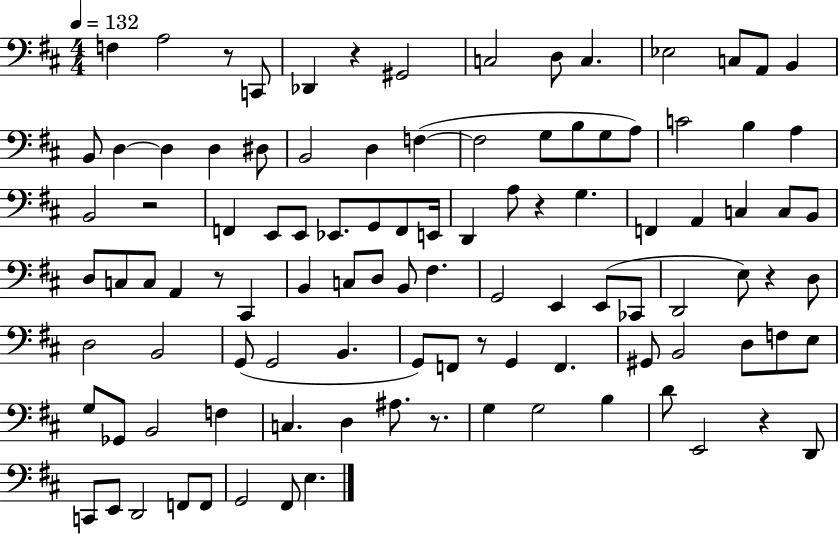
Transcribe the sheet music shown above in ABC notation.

X:1
T:
M:4/4
L:1/8
Q:1/4=132
K:D clef=bass
=F,2 A,4 z =C,, | _D,,2 z2 ^G,,4 | =C,4 D, =C,3 | _E,4 =C, A,, B,,2 |
B,, D,2- D,2 D,2 ^D, | B,,4 D,2 (=F,2- | =F,4 G, B, G, A,) | =C4 B,2 A,2 |
B,,4 z4 | =F,,2 E,, E,, _E,,3/2 G,, =F,, =E,,/2 | D,,2 A, z2 G,3 | =F,,2 A,,2 =C,2 =C, B,, |
D, =C, =C, A,,2 z ^C,,2 | B,,2 =C, D, B,, F,3 | G,,4 E,,2 (E,, _C,, | D,,4 E,) z2 D, |
D,4 B,,4 | (G,, G,,4 B,,3 | G,,) =F,, z G,,2 =F,,3 | ^G,, B,,4 D, =F, E, |
G, _G,, B,,4 =F,2 | =C,3 D,2 ^A,3/2 z3/2 | G,2 G,4 B,2 | D E,,4 z2 D,, |
=C,, E,, D,,4 =F,, =F,, | G,,4 F,, E,3 |]